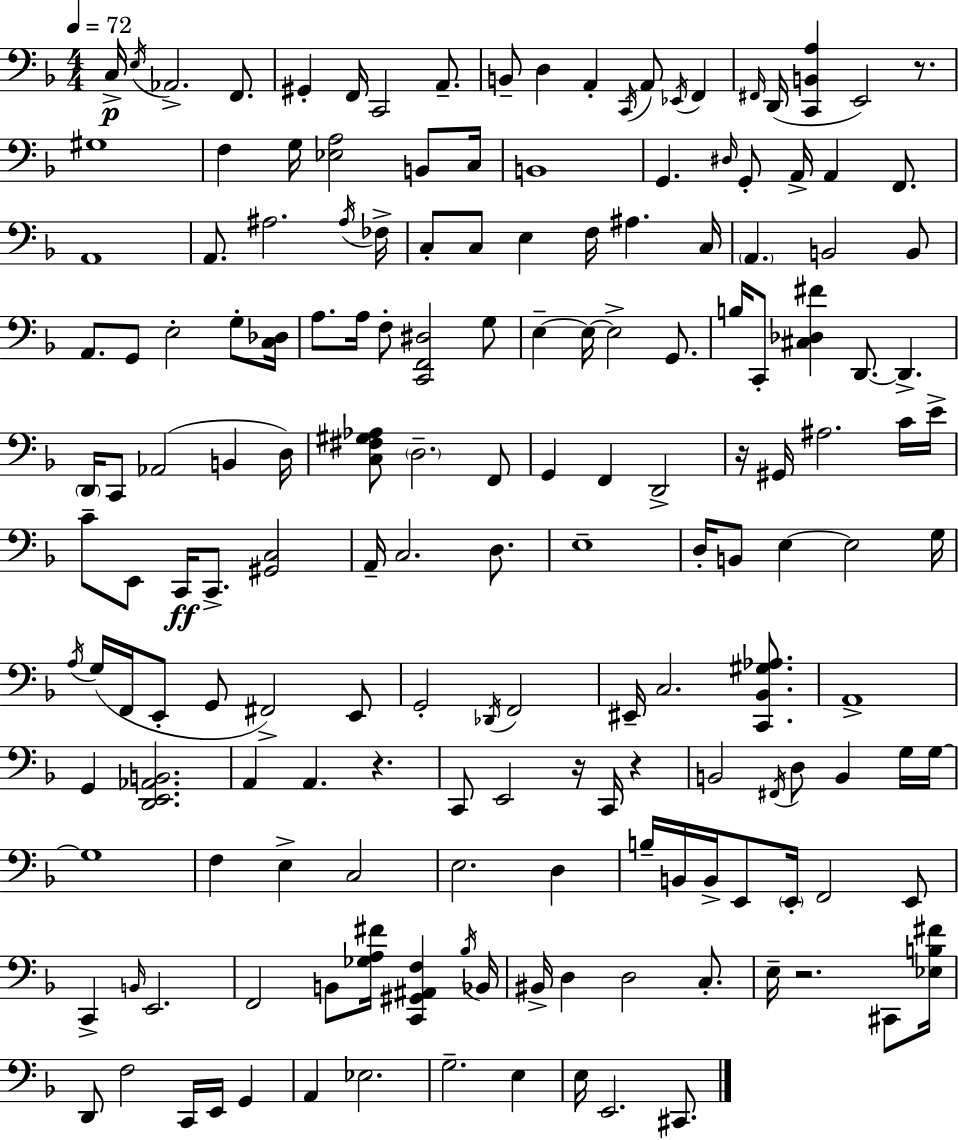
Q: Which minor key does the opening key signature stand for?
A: D minor